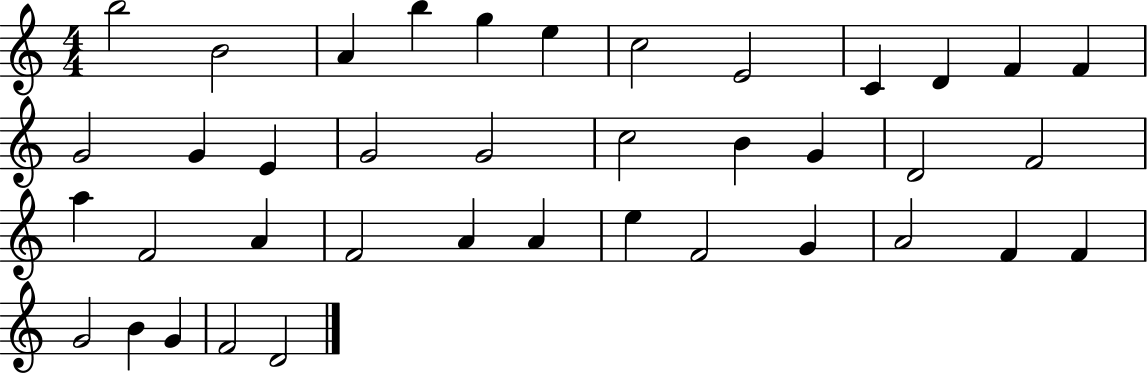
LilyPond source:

{
  \clef treble
  \numericTimeSignature
  \time 4/4
  \key c \major
  b''2 b'2 | a'4 b''4 g''4 e''4 | c''2 e'2 | c'4 d'4 f'4 f'4 | \break g'2 g'4 e'4 | g'2 g'2 | c''2 b'4 g'4 | d'2 f'2 | \break a''4 f'2 a'4 | f'2 a'4 a'4 | e''4 f'2 g'4 | a'2 f'4 f'4 | \break g'2 b'4 g'4 | f'2 d'2 | \bar "|."
}